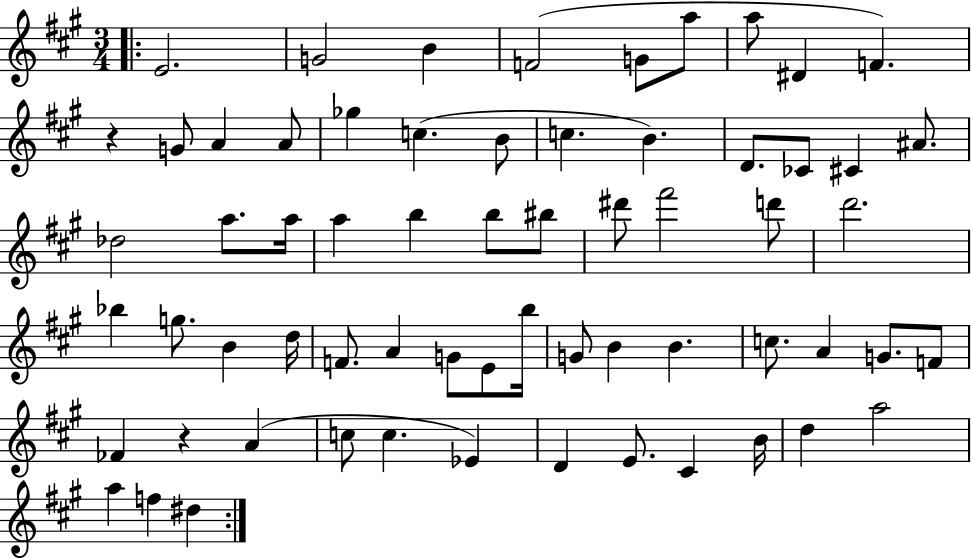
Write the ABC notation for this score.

X:1
T:
M:3/4
L:1/8
K:A
|: E6 | =G4 B2 | (=F4 =G a | a ^D2 =F3) |
z2 =G A2 A | _g2 (=c3 B | =c3 B3) | D3/2 _C ^C2 ^A3/2 |
_d4 a3/2 a/2 | a2 b2 b ^b | ^d' f'4 =d' | d'6 |
_b2 =g3/2 =B2 d/2 | =F3/2 A2 =G E b/2 | =G B2 B3 | =c3/2 A2 =G3/2 =F |
_F2 z2 (A2 | =c =c3 _E2) | D2 E3/2 C2 B/2 | d2 a4 |
a2 =f2 ^d2 :|